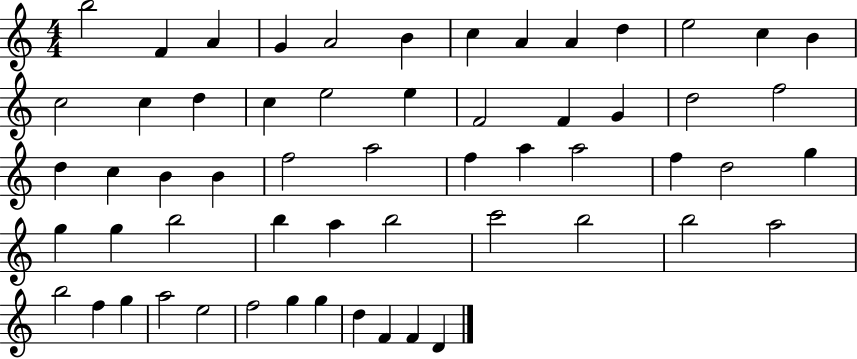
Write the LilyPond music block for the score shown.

{
  \clef treble
  \numericTimeSignature
  \time 4/4
  \key c \major
  b''2 f'4 a'4 | g'4 a'2 b'4 | c''4 a'4 a'4 d''4 | e''2 c''4 b'4 | \break c''2 c''4 d''4 | c''4 e''2 e''4 | f'2 f'4 g'4 | d''2 f''2 | \break d''4 c''4 b'4 b'4 | f''2 a''2 | f''4 a''4 a''2 | f''4 d''2 g''4 | \break g''4 g''4 b''2 | b''4 a''4 b''2 | c'''2 b''2 | b''2 a''2 | \break b''2 f''4 g''4 | a''2 e''2 | f''2 g''4 g''4 | d''4 f'4 f'4 d'4 | \break \bar "|."
}